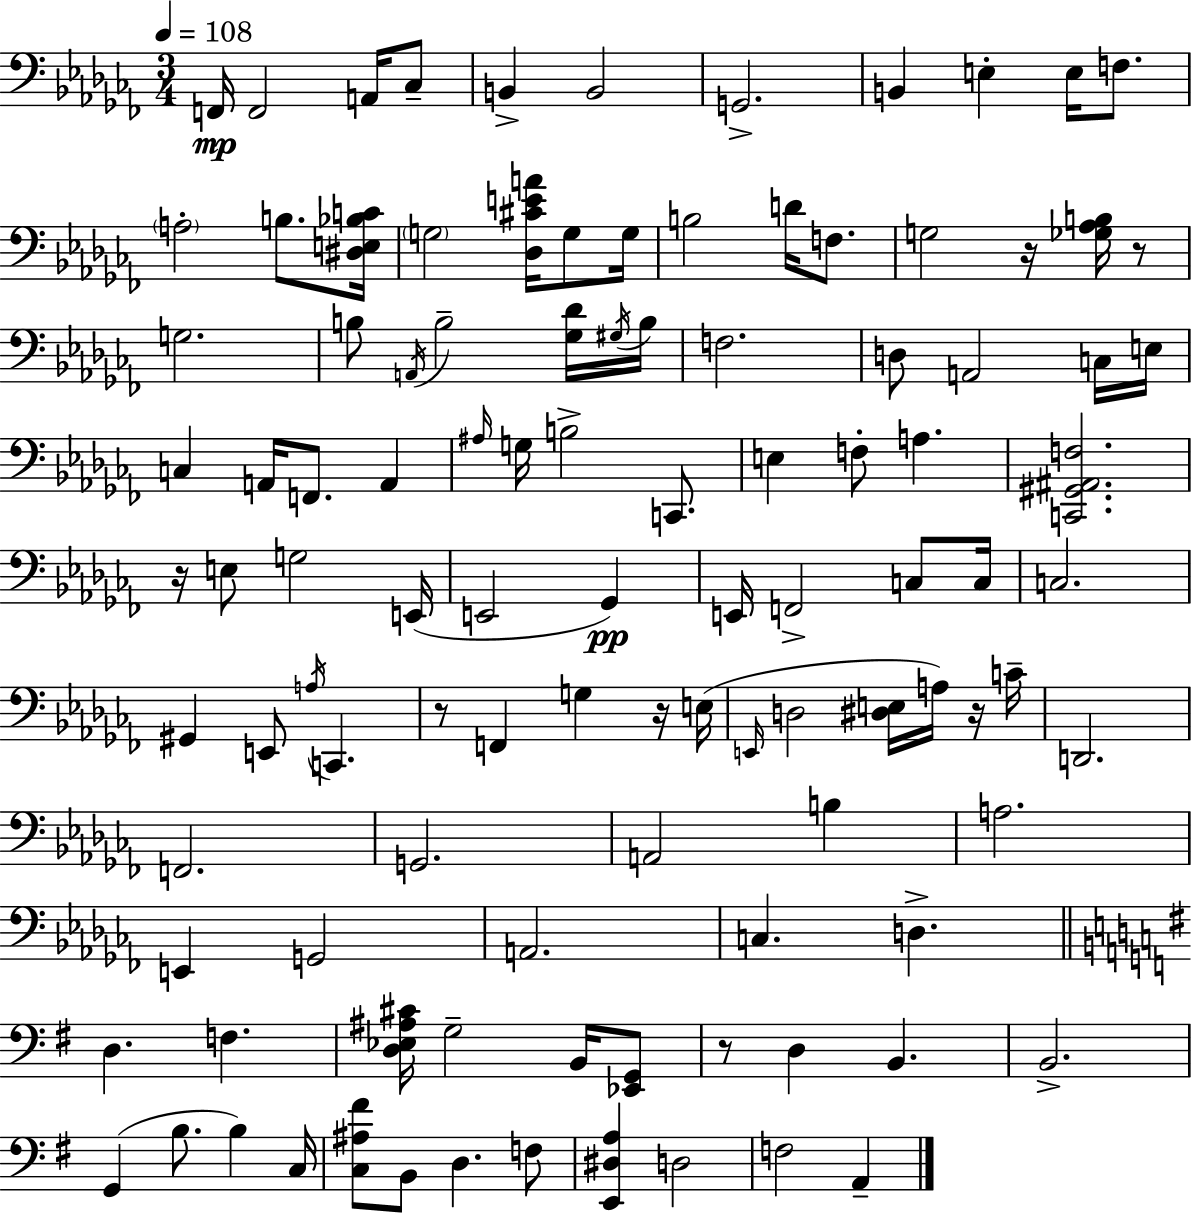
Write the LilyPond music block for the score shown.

{
  \clef bass
  \numericTimeSignature
  \time 3/4
  \key aes \minor
  \tempo 4 = 108
  f,16\mp f,2 a,16 ces8-- | b,4-> b,2 | g,2.-> | b,4 e4-. e16 f8. | \break \parenthesize a2-. b8. <dis e bes c'>16 | \parenthesize g2 <des cis' e' a'>16 g8 g16 | b2 d'16 f8. | g2 r16 <ges aes b>16 r8 | \break g2. | b8 \acciaccatura { a,16 } b2-- <ges des'>16 \acciaccatura { gis16 } b16 | f2. | d8 a,2 c16 e16 | \break c4 a,16 f,8. a,4 | \grace { ais16 } g16 b2-> c,8. | e4 f8-. a4. | <c, gis, ais, f>2. | \break r16 e8 g2 e,16( | e,2 ges,4\pp) | e,16 f,2-> c8 c16 | c2. | \break gis,4 e,8 \acciaccatura { a16 } c,4. | r8 f,4 g4 r16 e16( | \grace { e,16 } d2 <dis e>16 a16) r16 c'16-- | d,2. | \break f,2. | g,2. | a,2 b4 | a2. | \break e,4 g,2 | a,2. | c4. d4.-> | \bar "||" \break \key e \minor d4. f4. | <d ees ais cis'>16 g2-- b,16 <ees, g,>8 | r8 d4 b,4. | b,2.-> | \break g,4( b8. b4) c16 | <c ais fis'>8 b,8 d4. f8 | <e, dis a>4 d2 | f2 a,4-- | \break \bar "|."
}